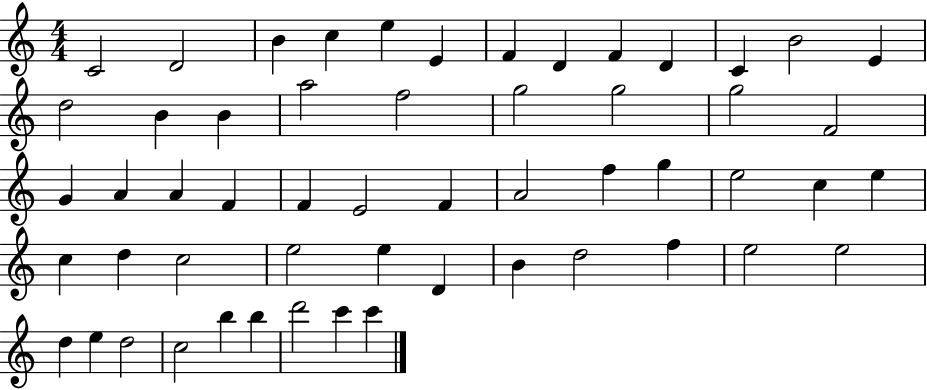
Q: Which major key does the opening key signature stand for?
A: C major